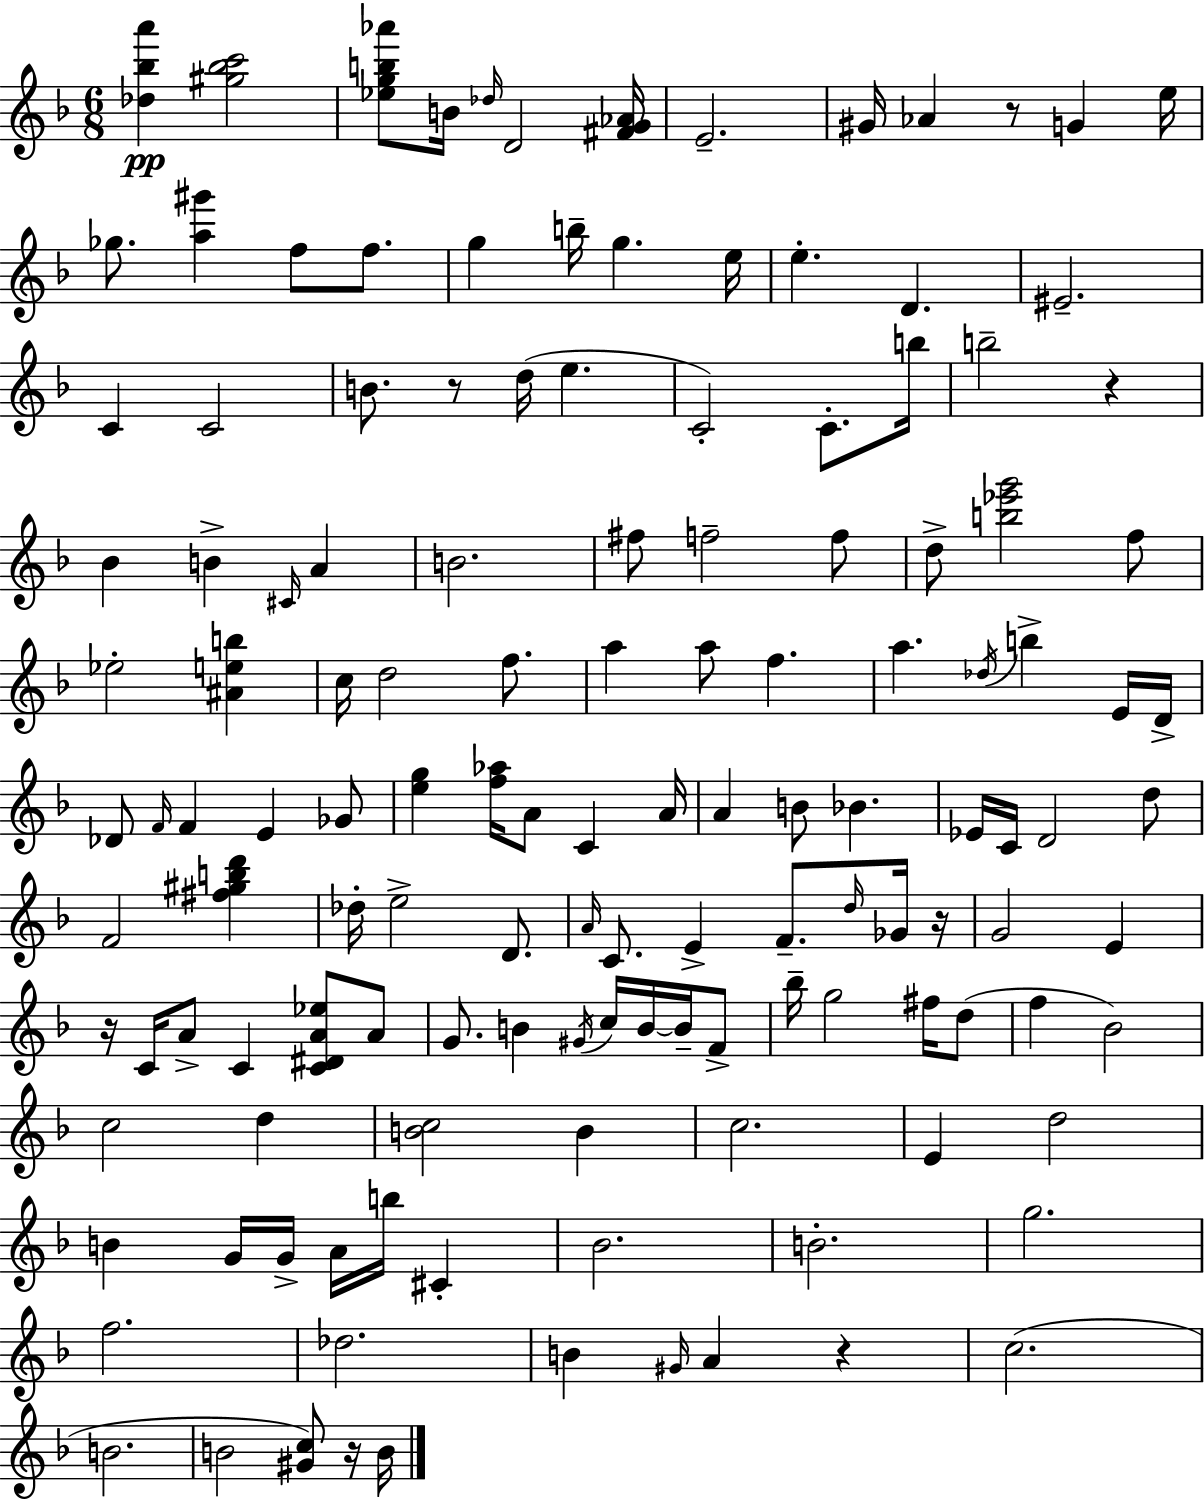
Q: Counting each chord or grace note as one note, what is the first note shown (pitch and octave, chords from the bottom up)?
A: [Db5,Bb5,A6]